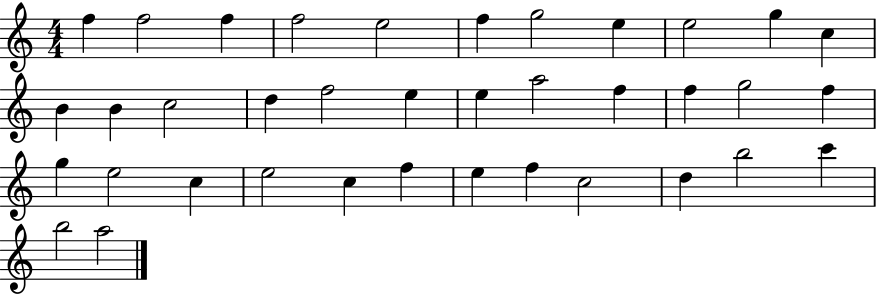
{
  \clef treble
  \numericTimeSignature
  \time 4/4
  \key c \major
  f''4 f''2 f''4 | f''2 e''2 | f''4 g''2 e''4 | e''2 g''4 c''4 | \break b'4 b'4 c''2 | d''4 f''2 e''4 | e''4 a''2 f''4 | f''4 g''2 f''4 | \break g''4 e''2 c''4 | e''2 c''4 f''4 | e''4 f''4 c''2 | d''4 b''2 c'''4 | \break b''2 a''2 | \bar "|."
}